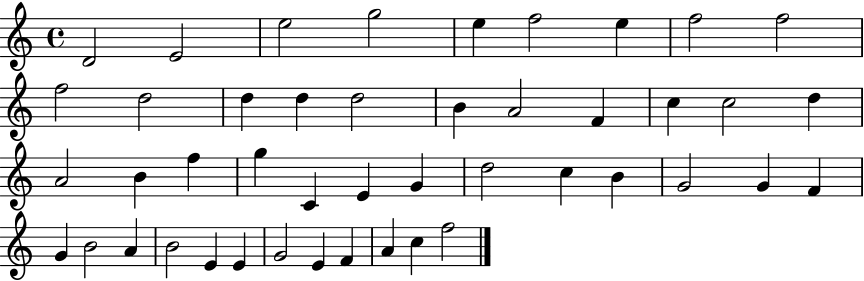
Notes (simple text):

D4/h E4/h E5/h G5/h E5/q F5/h E5/q F5/h F5/h F5/h D5/h D5/q D5/q D5/h B4/q A4/h F4/q C5/q C5/h D5/q A4/h B4/q F5/q G5/q C4/q E4/q G4/q D5/h C5/q B4/q G4/h G4/q F4/q G4/q B4/h A4/q B4/h E4/q E4/q G4/h E4/q F4/q A4/q C5/q F5/h